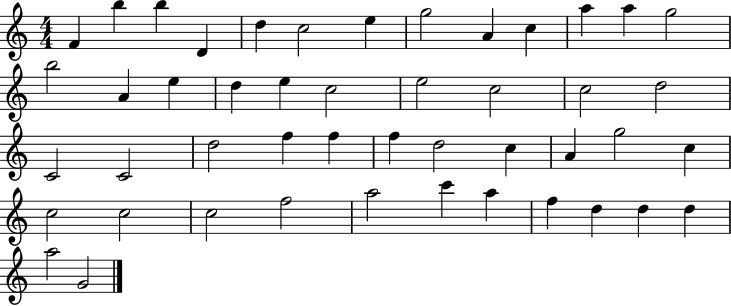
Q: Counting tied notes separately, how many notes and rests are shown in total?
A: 47